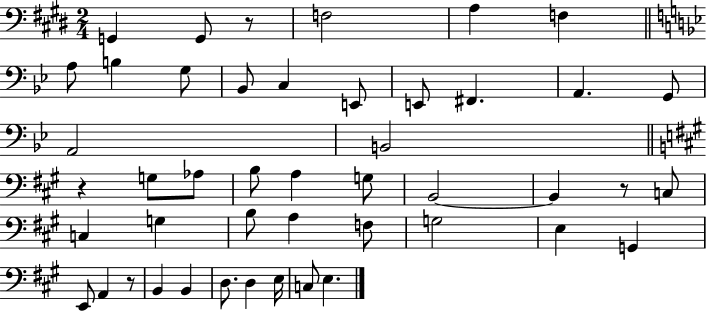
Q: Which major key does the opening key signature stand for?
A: E major